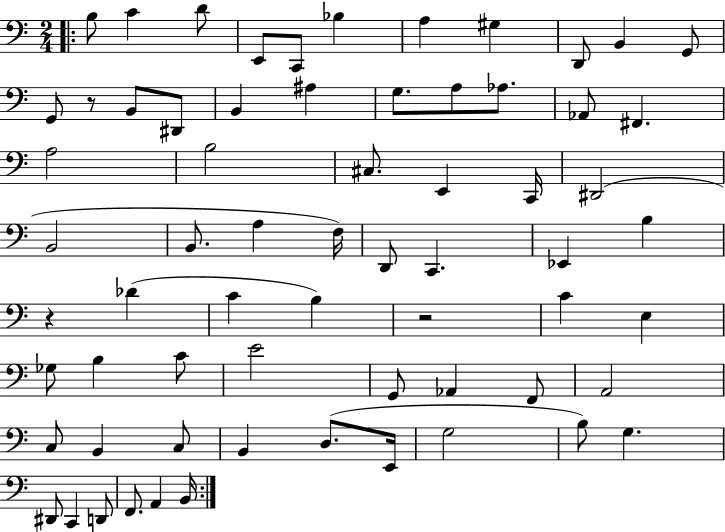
{
  \clef bass
  \numericTimeSignature
  \time 2/4
  \key c \major
  \repeat volta 2 { \bar ".|:" b8 c'4 d'8 | e,8 c,8 bes4 | a4 gis4 | d,8 b,4 g,8 | \break g,8 r8 b,8 dis,8 | b,4 ais4 | g8. a8 aes8. | aes,8 fis,4. | \break a2 | b2 | cis8. e,4 c,16 | dis,2( | \break b,2 | b,8. a4 f16) | d,8 c,4. | ees,4 b4 | \break r4 des'4( | c'4 b4) | r2 | c'4 e4 | \break ges8 b4 c'8 | e'2 | g,8 aes,4 f,8 | a,2 | \break c8 b,4 c8 | b,4 d8.( e,16 | g2 | b8) g4. | \break dis,8 c,4 d,8 | f,8. a,4 b,16 | }
}